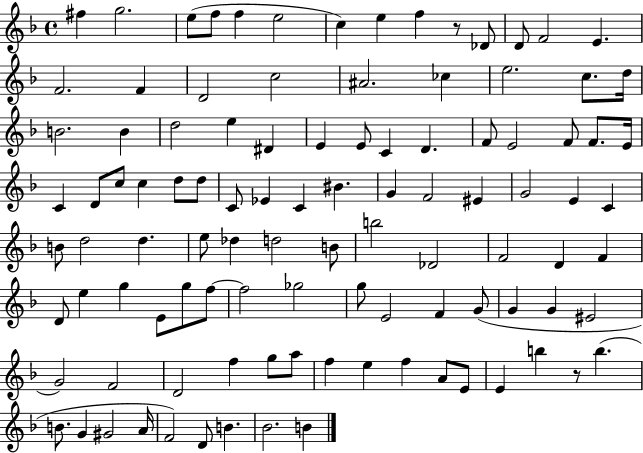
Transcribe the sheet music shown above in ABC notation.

X:1
T:
M:C
L:1/8
K:F
^f2 g6 | (e f f2 e4 | c2) e2 f2 z _D | D F4 E3 |
F6 F2 | D4 c4 | ^A6 _c2 | e6 c3/2 d/2 |
=B6 =B2 | d4 e2 ^D2 | E2 E C2 D3 | F E4 F F3/2 E/2 |
C2 D c c2 d d | C _E2 C2 ^B3 | G2 F4 ^E2 | G4 E2 C2 |
=B d4 d3 | e _d2 =d4 =B | =b4 _D4 | F4 D2 F2 |
D e2 g2 E g f- | f4 _g4 | g E4 F2 (G | G2 G2 ^E4 |
G4) F4 | D4 f2 g a | f2 e2 f2 A E | E2 =b2 z (=b3 |
=B3/2 G2 ^G4 A/2 | F4) D =B3 | B6 =B2 |]